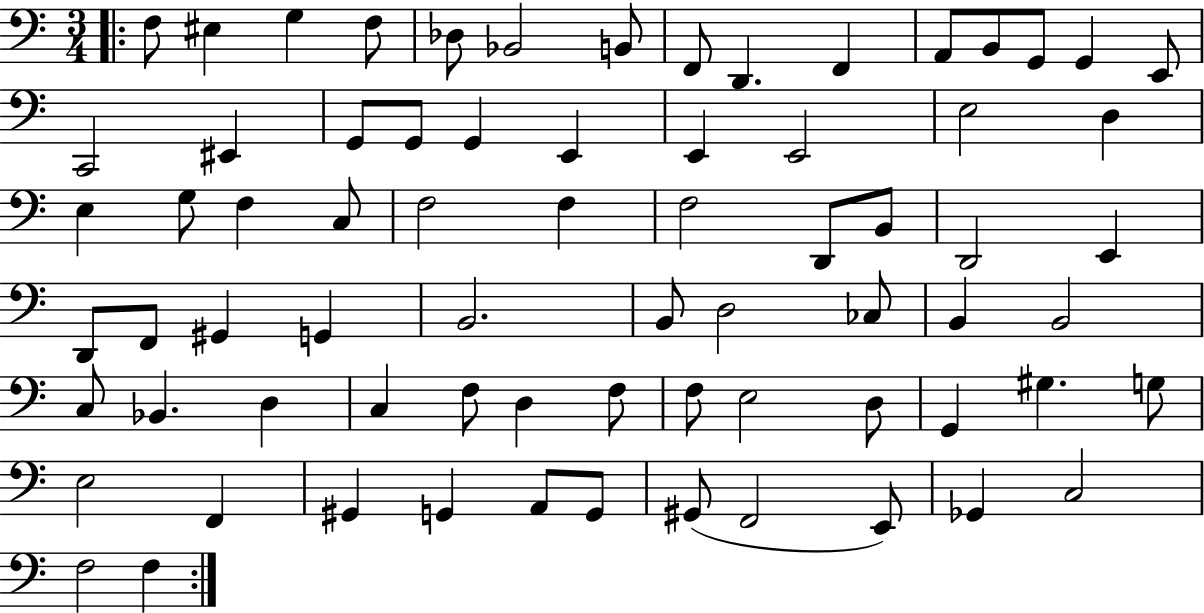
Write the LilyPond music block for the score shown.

{
  \clef bass
  \numericTimeSignature
  \time 3/4
  \key c \major
  \repeat volta 2 { \bar ".|:" f8 eis4 g4 f8 | des8 bes,2 b,8 | f,8 d,4. f,4 | a,8 b,8 g,8 g,4 e,8 | \break c,2 eis,4 | g,8 g,8 g,4 e,4 | e,4 e,2 | e2 d4 | \break e4 g8 f4 c8 | f2 f4 | f2 d,8 b,8 | d,2 e,4 | \break d,8 f,8 gis,4 g,4 | b,2. | b,8 d2 ces8 | b,4 b,2 | \break c8 bes,4. d4 | c4 f8 d4 f8 | f8 e2 d8 | g,4 gis4. g8 | \break e2 f,4 | gis,4 g,4 a,8 g,8 | gis,8( f,2 e,8) | ges,4 c2 | \break f2 f4 | }
}